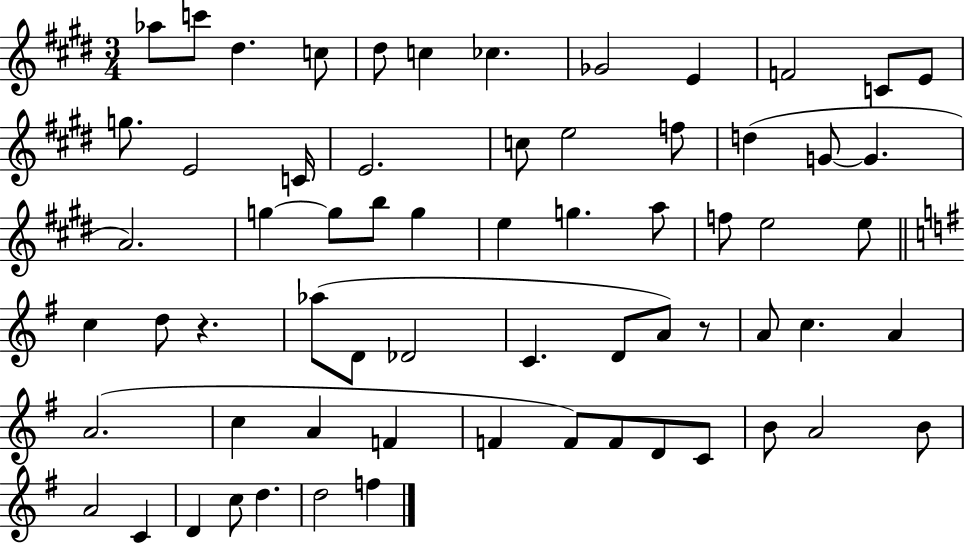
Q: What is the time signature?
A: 3/4